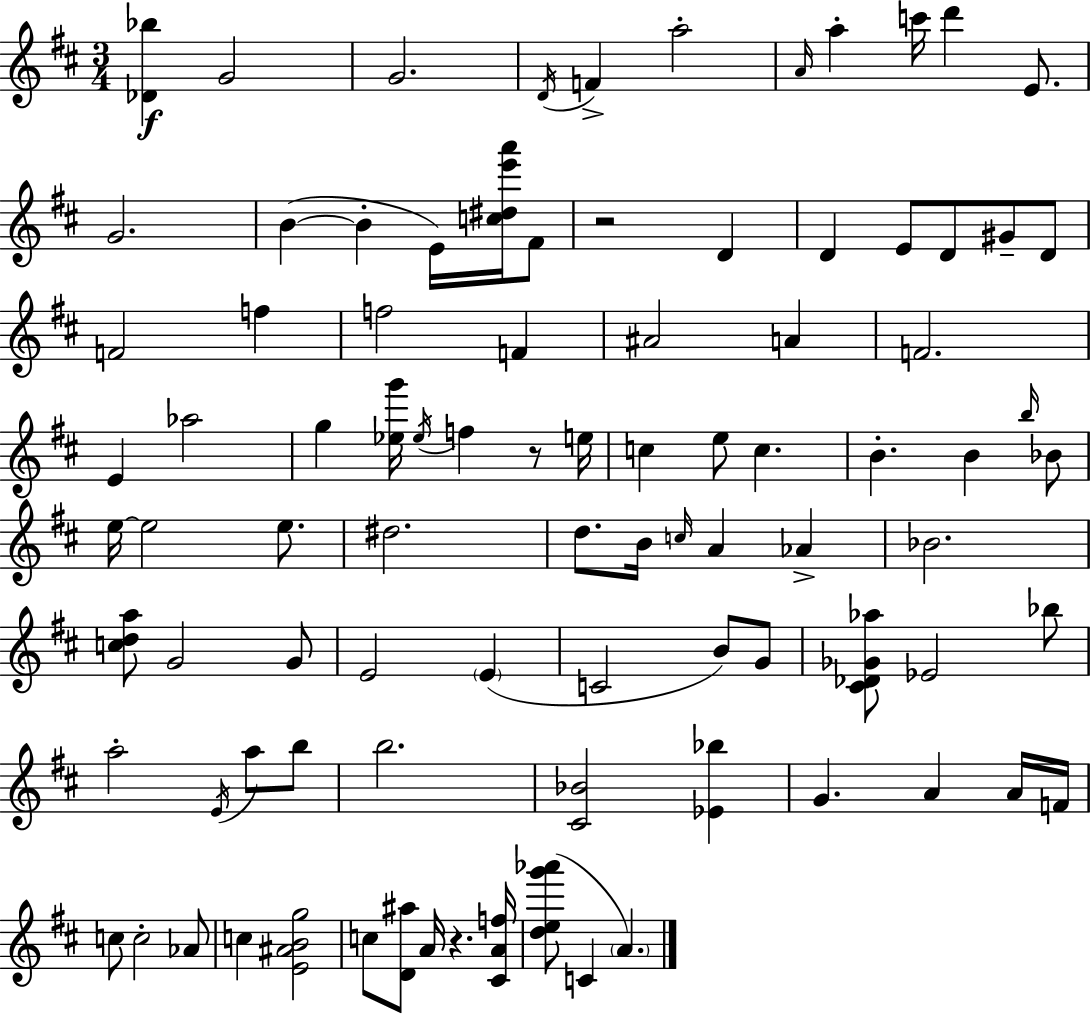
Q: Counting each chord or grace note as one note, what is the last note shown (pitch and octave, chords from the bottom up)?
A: A4